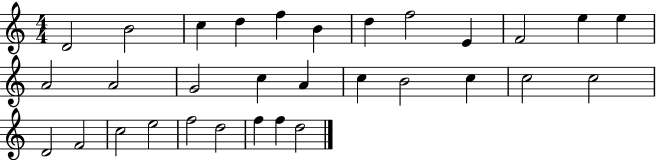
{
  \clef treble
  \numericTimeSignature
  \time 4/4
  \key c \major
  d'2 b'2 | c''4 d''4 f''4 b'4 | d''4 f''2 e'4 | f'2 e''4 e''4 | \break a'2 a'2 | g'2 c''4 a'4 | c''4 b'2 c''4 | c''2 c''2 | \break d'2 f'2 | c''2 e''2 | f''2 d''2 | f''4 f''4 d''2 | \break \bar "|."
}